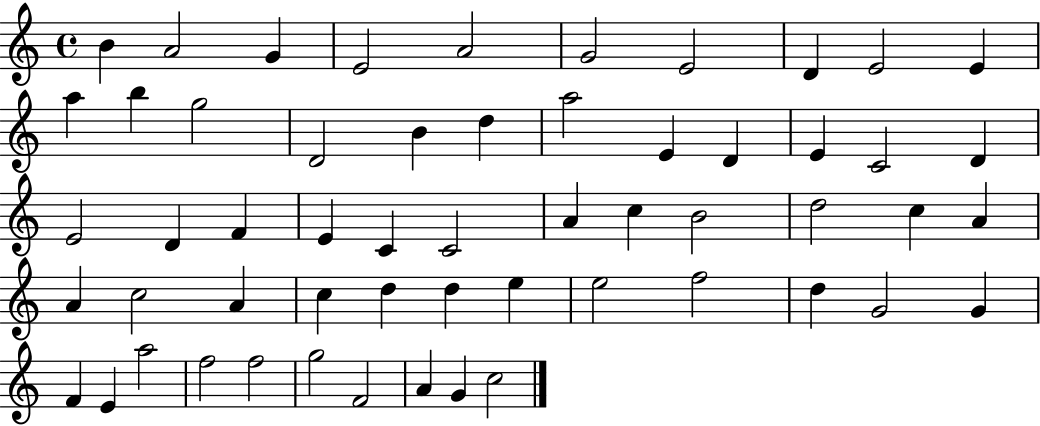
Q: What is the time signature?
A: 4/4